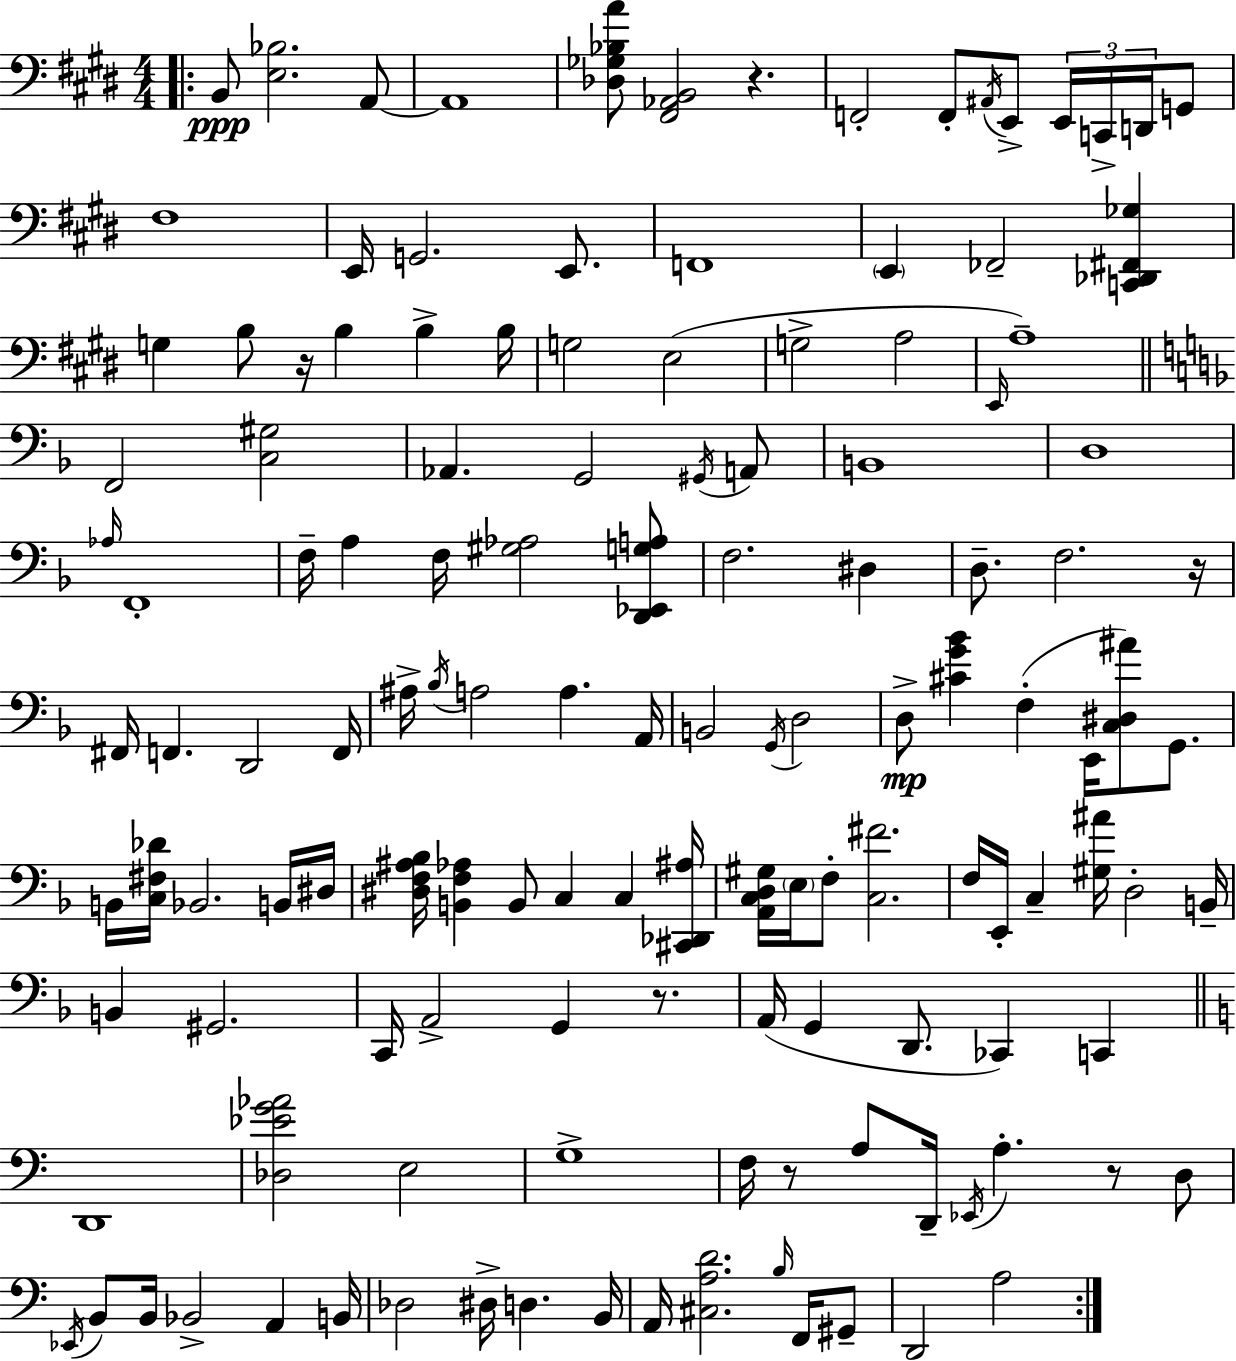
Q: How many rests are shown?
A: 6